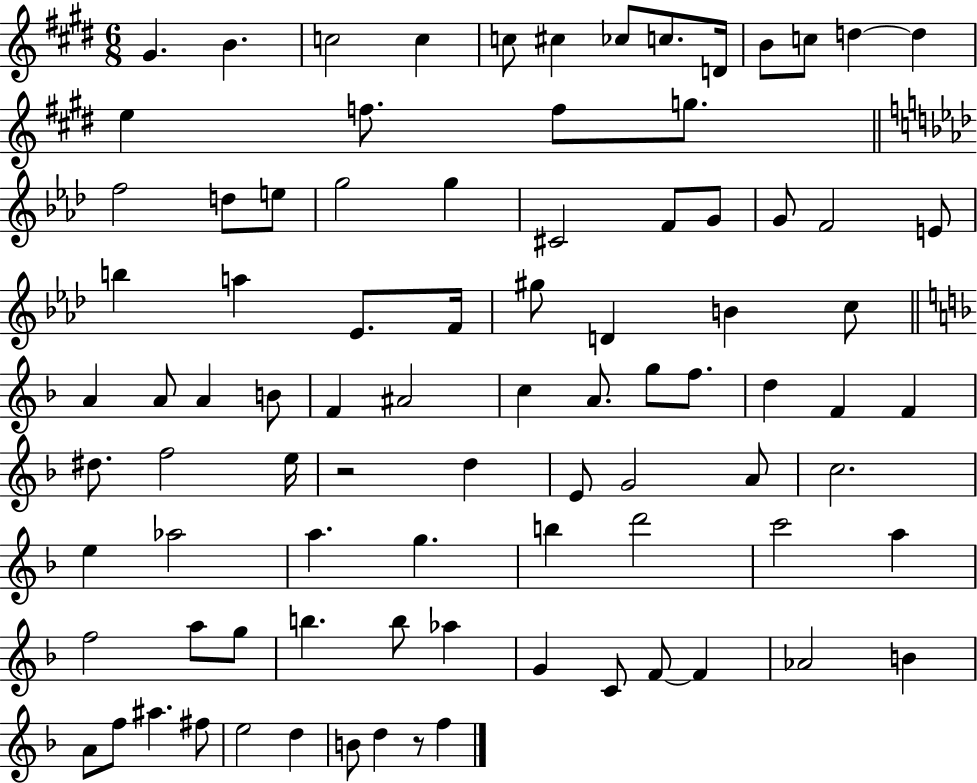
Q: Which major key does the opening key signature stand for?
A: E major